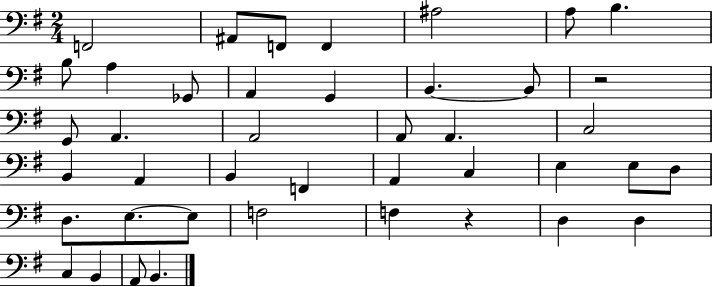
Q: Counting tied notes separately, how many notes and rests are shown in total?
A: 42